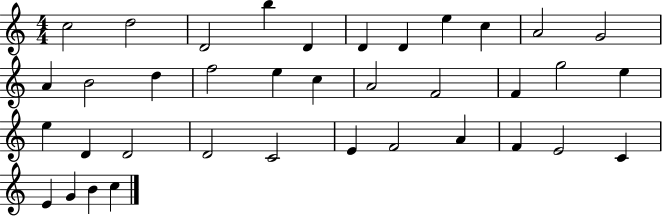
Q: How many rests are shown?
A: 0